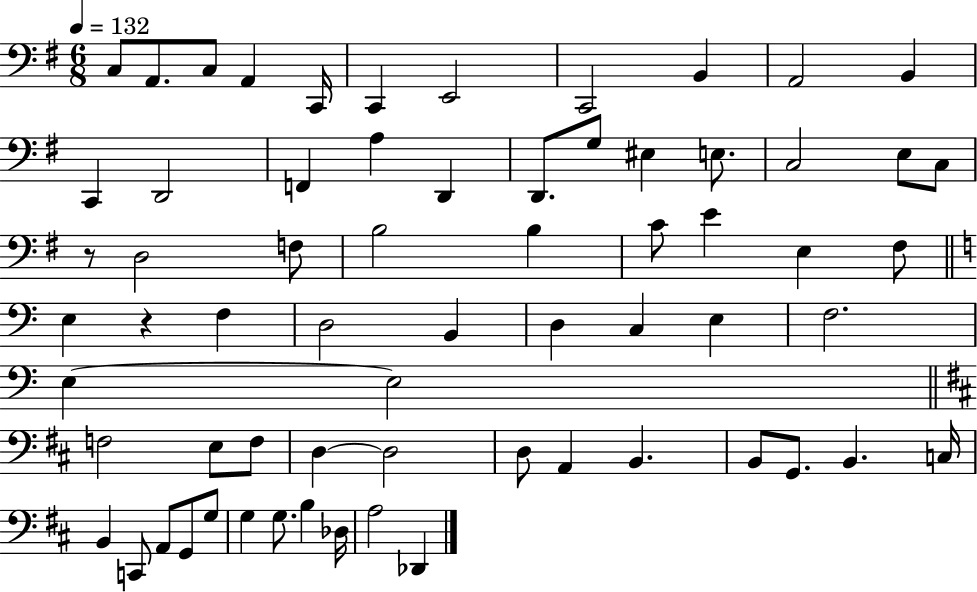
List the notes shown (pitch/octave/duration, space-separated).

C3/e A2/e. C3/e A2/q C2/s C2/q E2/h C2/h B2/q A2/h B2/q C2/q D2/h F2/q A3/q D2/q D2/e. G3/e E#3/q E3/e. C3/h E3/e C3/e R/e D3/h F3/e B3/h B3/q C4/e E4/q E3/q F#3/e E3/q R/q F3/q D3/h B2/q D3/q C3/q E3/q F3/h. E3/q E3/h F3/h E3/e F3/e D3/q D3/h D3/e A2/q B2/q. B2/e G2/e. B2/q. C3/s B2/q C2/e A2/e G2/e G3/e G3/q G3/e. B3/q Db3/s A3/h Db2/q